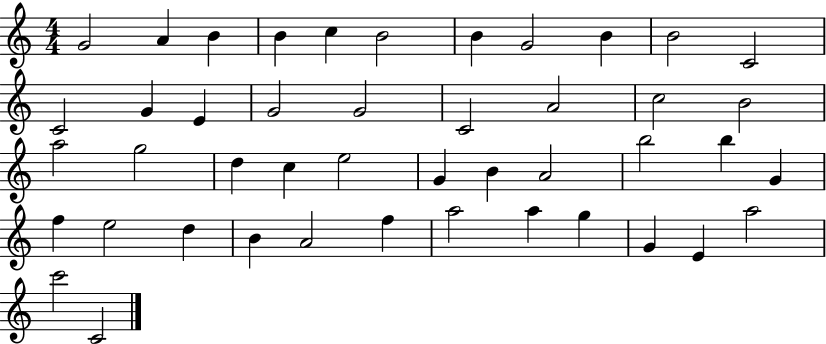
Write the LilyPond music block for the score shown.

{
  \clef treble
  \numericTimeSignature
  \time 4/4
  \key c \major
  g'2 a'4 b'4 | b'4 c''4 b'2 | b'4 g'2 b'4 | b'2 c'2 | \break c'2 g'4 e'4 | g'2 g'2 | c'2 a'2 | c''2 b'2 | \break a''2 g''2 | d''4 c''4 e''2 | g'4 b'4 a'2 | b''2 b''4 g'4 | \break f''4 e''2 d''4 | b'4 a'2 f''4 | a''2 a''4 g''4 | g'4 e'4 a''2 | \break c'''2 c'2 | \bar "|."
}